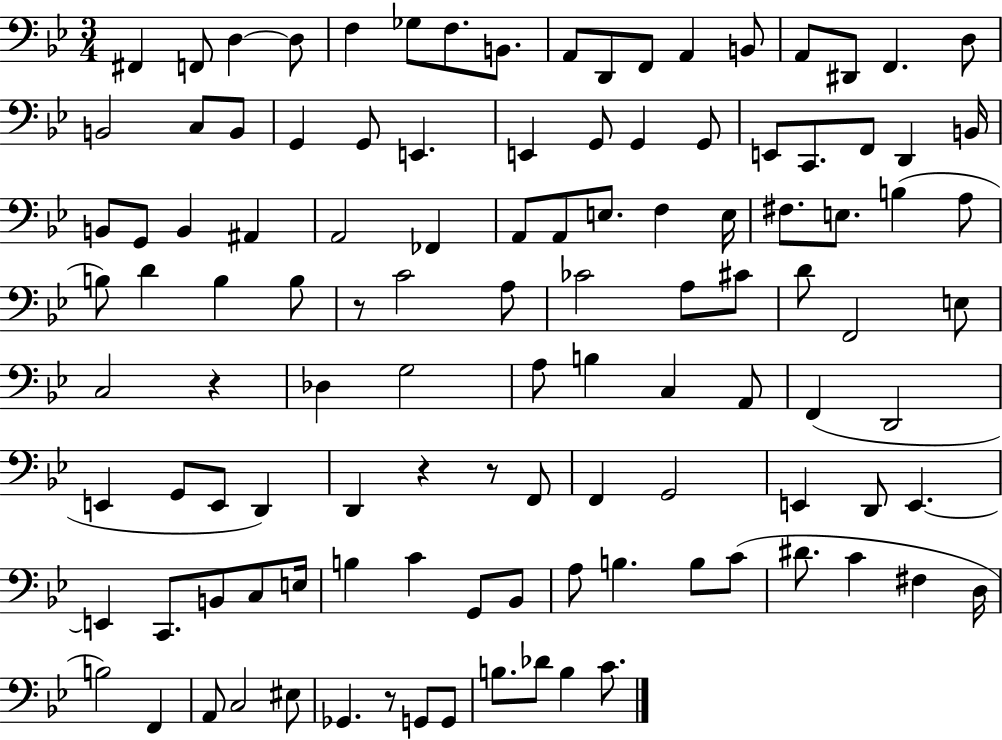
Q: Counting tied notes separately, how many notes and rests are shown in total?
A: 113